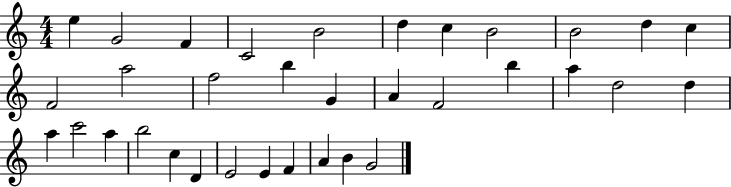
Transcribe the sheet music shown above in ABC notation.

X:1
T:
M:4/4
L:1/8
K:C
e2 G4 F2 | C4 B4 | d2 c2 B4 | B4 d2 c2 |
F4 a4 | f4 b2 G2 | A2 F4 b2 | a2 d4 d2 |
a2 c'4 a2 | b4 c2 D2 | E4 E2 F2 | A2 B2 G4 |]